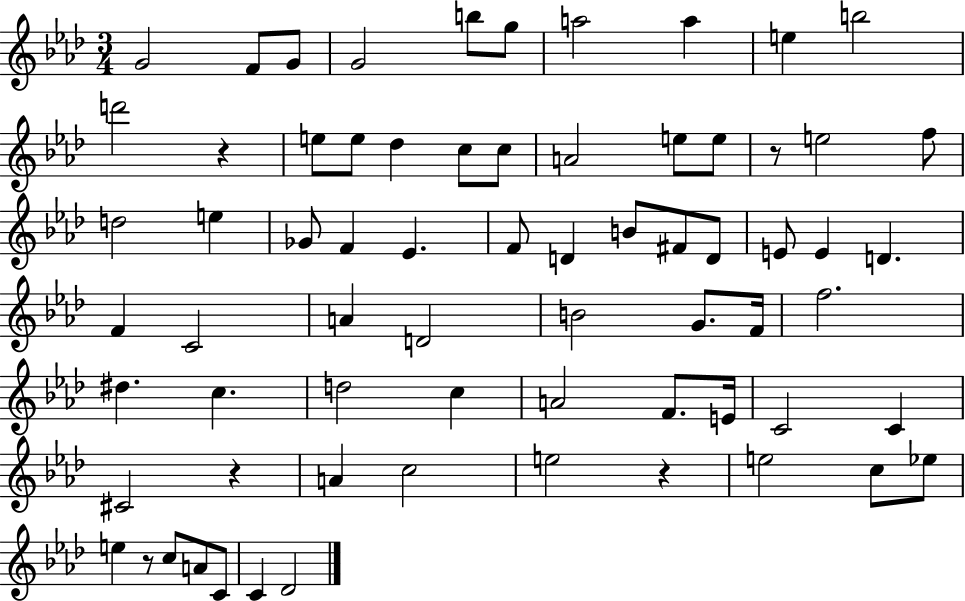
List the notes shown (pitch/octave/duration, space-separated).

G4/h F4/e G4/e G4/h B5/e G5/e A5/h A5/q E5/q B5/h D6/h R/q E5/e E5/e Db5/q C5/e C5/e A4/h E5/e E5/e R/e E5/h F5/e D5/h E5/q Gb4/e F4/q Eb4/q. F4/e D4/q B4/e F#4/e D4/e E4/e E4/q D4/q. F4/q C4/h A4/q D4/h B4/h G4/e. F4/s F5/h. D#5/q. C5/q. D5/h C5/q A4/h F4/e. E4/s C4/h C4/q C#4/h R/q A4/q C5/h E5/h R/q E5/h C5/e Eb5/e E5/q R/e C5/e A4/e C4/e C4/q Db4/h